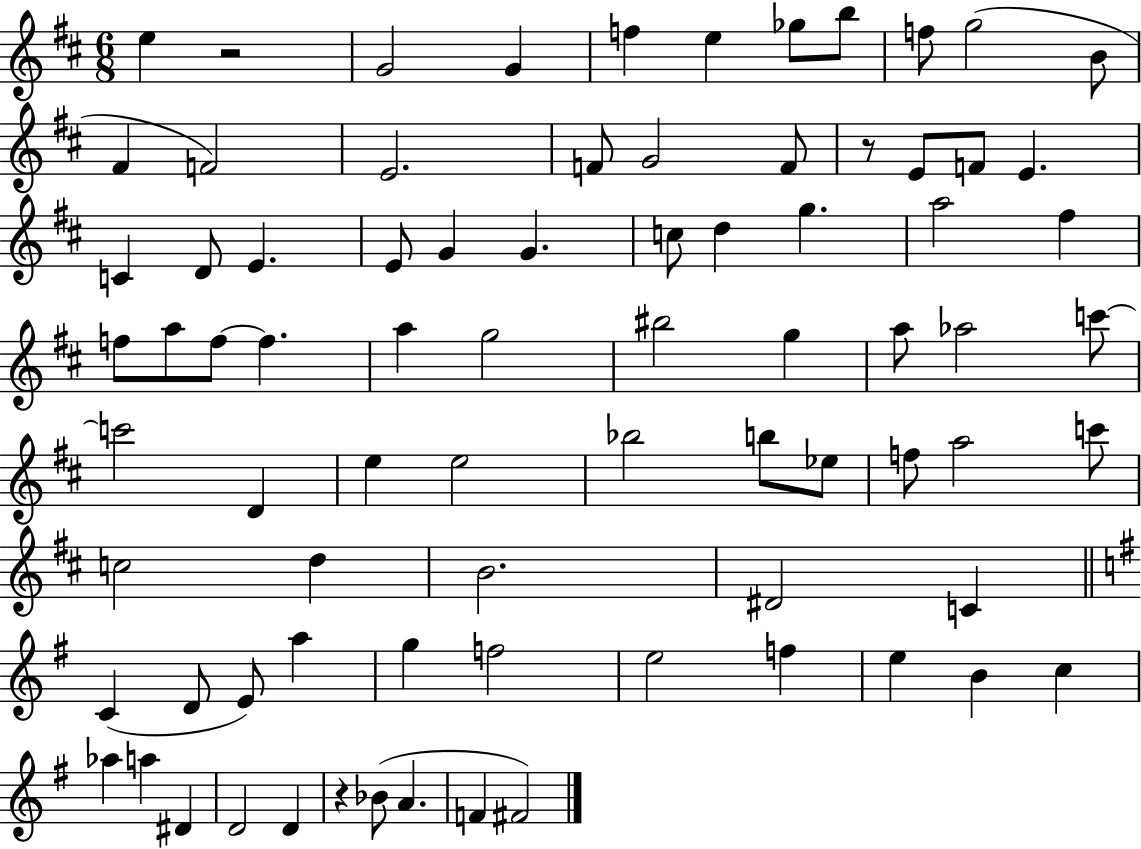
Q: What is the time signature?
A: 6/8